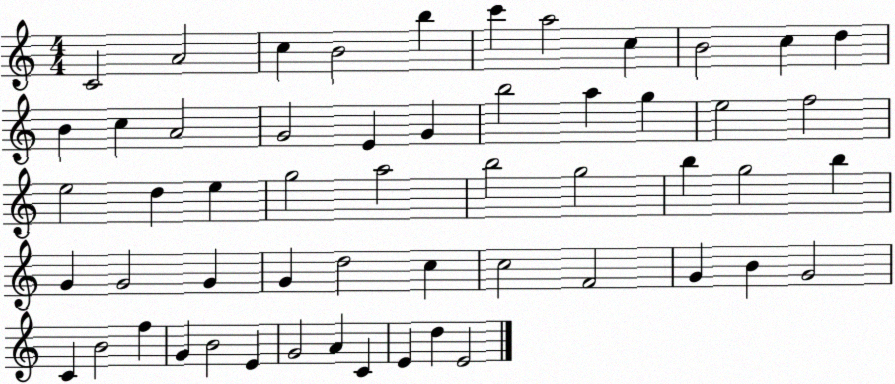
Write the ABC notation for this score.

X:1
T:
M:4/4
L:1/8
K:C
C4 A4 | c2 B4 b2 | c'2 a4 c2 | B4 c2 d2 |
B2 c2 A4 | G4 E2 G2 | b4 a2 g2 | e4 f4 |
e4 d2 e2 | g4 a4 | b4 g4 | b2 g4 b2 |
G2 G4 G2 | G2 d4 c2 | c4 F4 | G2 B2 G4 |
C2 B4 f2 | G2 B4 E2 | G4 A2 C2 | E2 d2 E4 |]